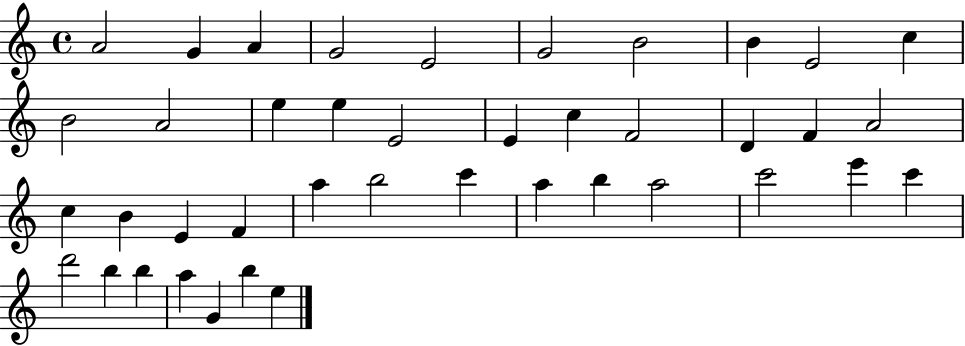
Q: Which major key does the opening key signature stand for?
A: C major